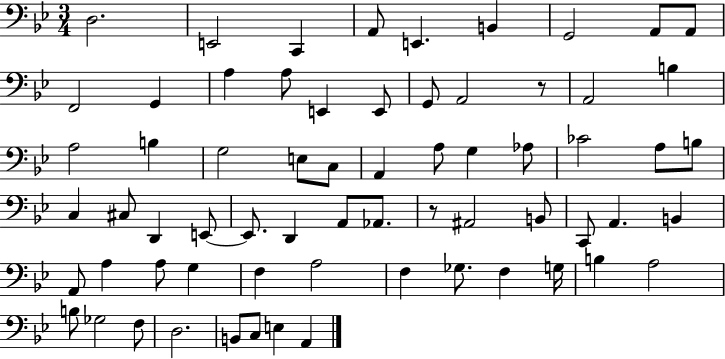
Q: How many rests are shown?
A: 2